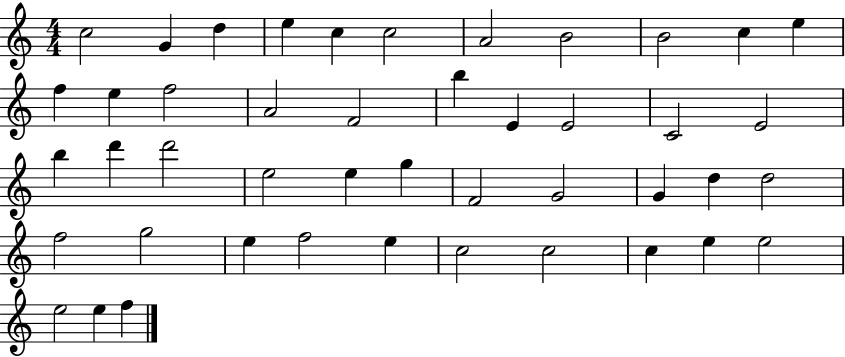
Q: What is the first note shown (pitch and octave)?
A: C5